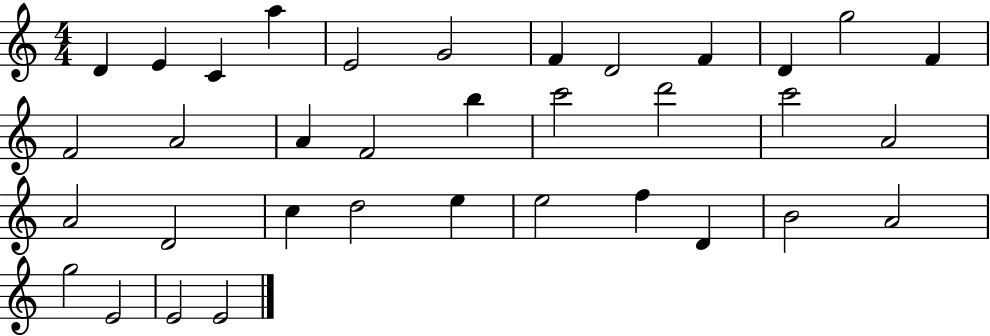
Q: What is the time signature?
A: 4/4